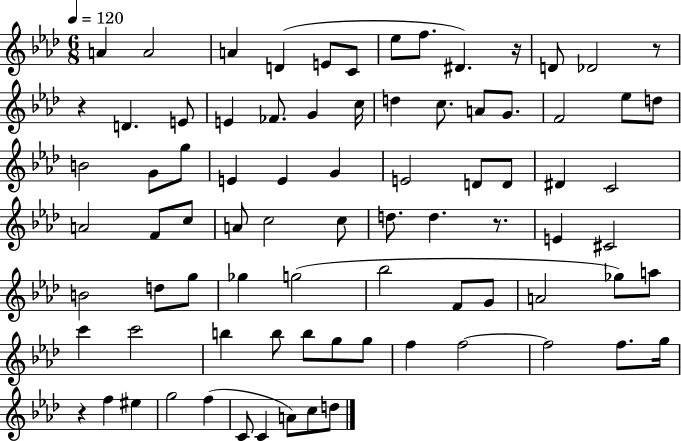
{
  \clef treble
  \numericTimeSignature
  \time 6/8
  \key aes \major
  \tempo 4 = 120
  a'4 a'2 | a'4 d'4( e'8 c'8 | ees''8 f''8. dis'4.) r16 | d'8 des'2 r8 | \break r4 d'4. e'8 | e'4 fes'8. g'4 c''16 | d''4 c''8. a'8 g'8. | f'2 ees''8 d''8 | \break b'2 g'8 g''8 | e'4 e'4 g'4 | e'2 d'8 d'8 | dis'4 c'2 | \break a'2 f'8 c''8 | a'8 c''2 c''8 | d''8. d''4. r8. | e'4 cis'2 | \break b'2 d''8 g''8 | ges''4 g''2( | bes''2 f'8 g'8 | a'2 ges''8) a''8 | \break c'''4 c'''2 | b''4 b''8 b''8 g''8 g''8 | f''4 f''2~ | f''2 f''8. g''16 | \break r4 f''4 eis''4 | g''2 f''4( | c'8 c'4 a'8) c''8 d''8 | \bar "|."
}